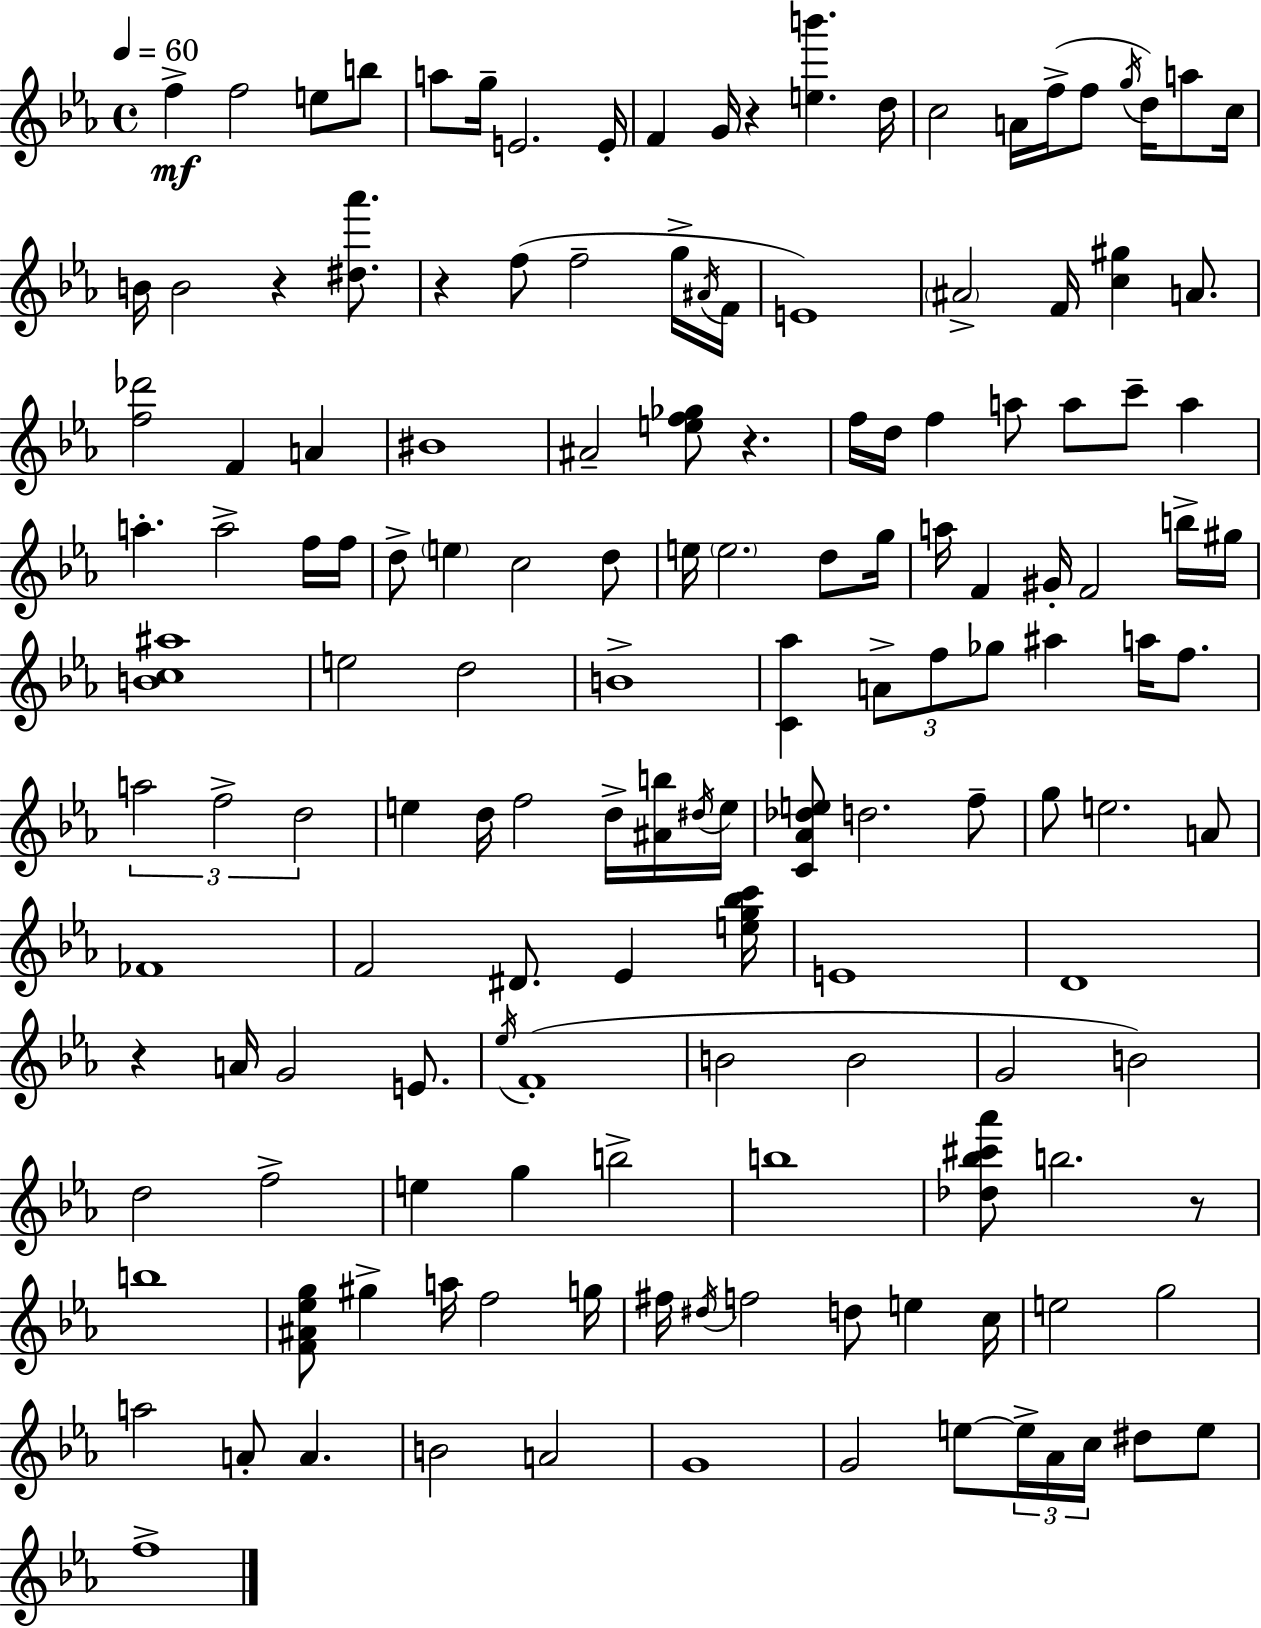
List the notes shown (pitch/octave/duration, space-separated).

F5/q F5/h E5/e B5/e A5/e G5/s E4/h. E4/s F4/q G4/s R/q [E5,B6]/q. D5/s C5/h A4/s F5/s F5/e {G5/s} D5/s A5/e C5/s B4/s B4/h R/q [D#5,Ab6]/e. R/q F5/e F5/h G5/s {A#4/s} F4/s E4/w A#4/h F4/s [C5,G#5]/q A4/e. [F5,Db6]/h F4/q A4/q B#4/w A#4/h [E5,F5,Gb5]/e R/q. F5/s D5/s F5/q A5/e A5/e C6/e A5/q A5/q. A5/h F5/s F5/s D5/e E5/q C5/h D5/e E5/s E5/h. D5/e G5/s A5/s F4/q G#4/s F4/h B5/s G#5/s [B4,C5,A#5]/w E5/h D5/h B4/w [C4,Ab5]/q 3(A4/e F5/e Gb5/e) A#5/q A5/s F5/e. 3(A5/h F5/h D5/h) E5/q D5/s F5/h D5/s [A#4,B5]/s {D#5/s} E5/s [C4,Ab4,Db5,E5]/e D5/h. F5/e G5/e E5/h. A4/e Fb4/w F4/h D#4/e. Eb4/q [E5,G5,Bb5,C6]/s E4/w D4/w R/q A4/s G4/h E4/e. {Eb5/s} F4/w B4/h B4/h G4/h B4/h D5/h F5/h E5/q G5/q B5/h B5/w [Db5,Bb5,C#6,Ab6]/e B5/h. R/e B5/w [F4,A#4,Eb5,G5]/e G#5/q A5/s F5/h G5/s F#5/s {D#5/s} F5/h D5/e E5/q C5/s E5/h G5/h A5/h A4/e A4/q. B4/h A4/h G4/w G4/h E5/e 3(E5/s Ab4/s C5/s) D#5/e E5/e F5/w